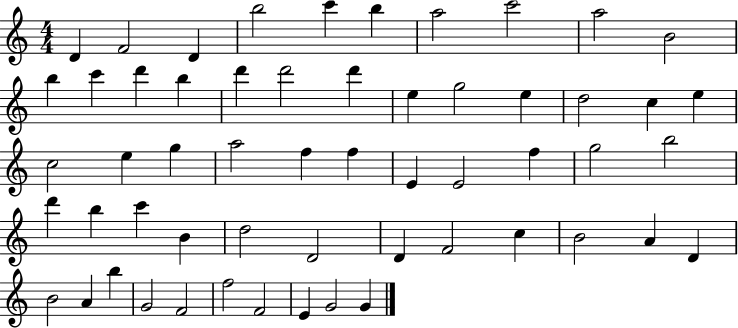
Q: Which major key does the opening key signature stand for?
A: C major